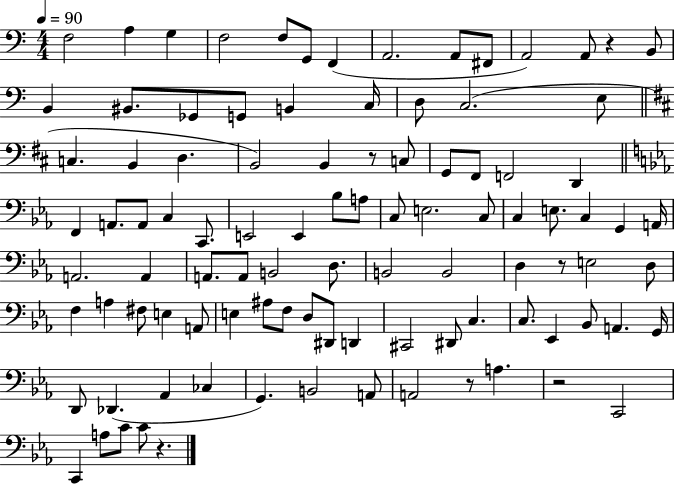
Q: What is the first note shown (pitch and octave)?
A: F3